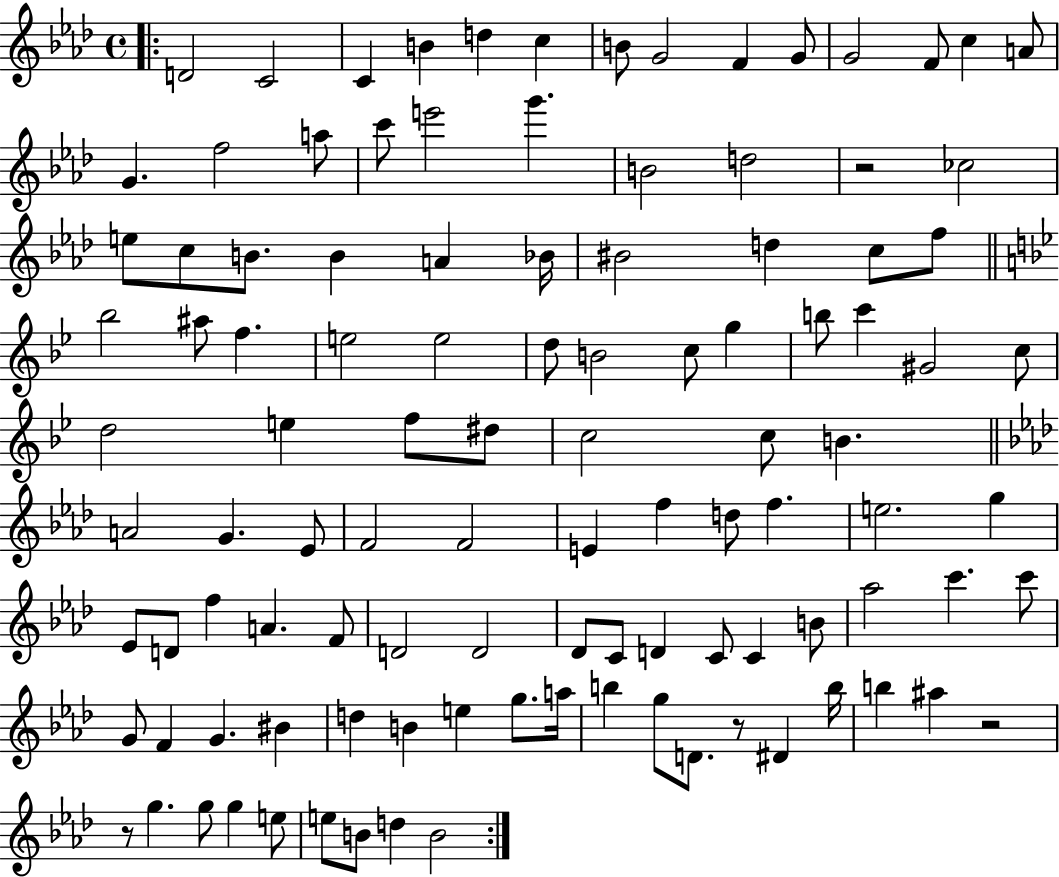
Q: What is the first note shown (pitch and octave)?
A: D4